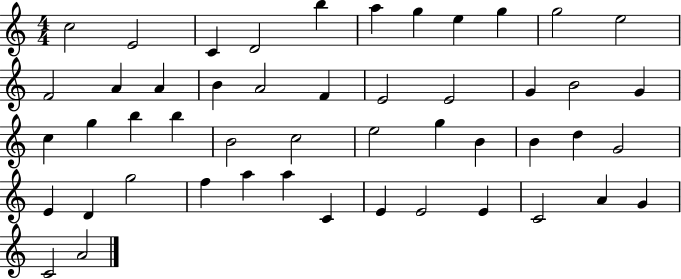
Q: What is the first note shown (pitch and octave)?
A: C5